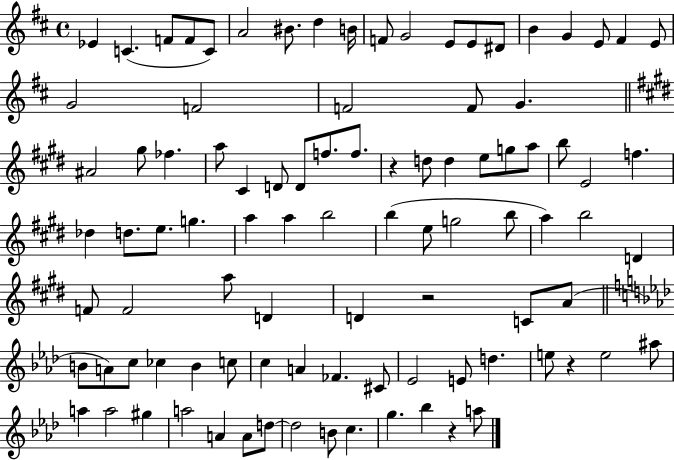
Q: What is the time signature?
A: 4/4